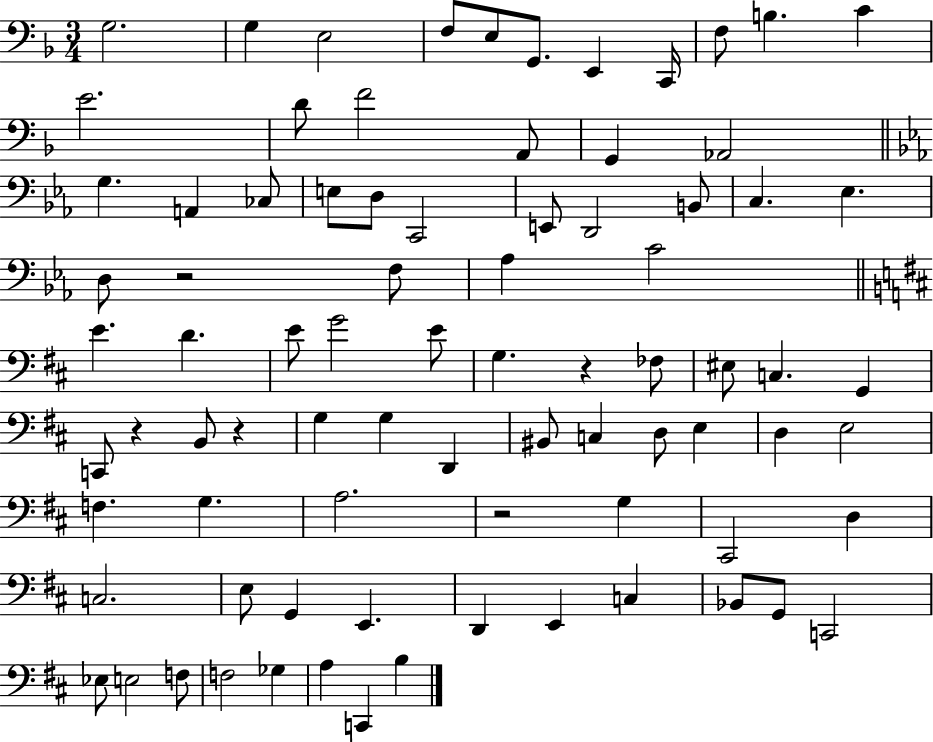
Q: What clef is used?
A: bass